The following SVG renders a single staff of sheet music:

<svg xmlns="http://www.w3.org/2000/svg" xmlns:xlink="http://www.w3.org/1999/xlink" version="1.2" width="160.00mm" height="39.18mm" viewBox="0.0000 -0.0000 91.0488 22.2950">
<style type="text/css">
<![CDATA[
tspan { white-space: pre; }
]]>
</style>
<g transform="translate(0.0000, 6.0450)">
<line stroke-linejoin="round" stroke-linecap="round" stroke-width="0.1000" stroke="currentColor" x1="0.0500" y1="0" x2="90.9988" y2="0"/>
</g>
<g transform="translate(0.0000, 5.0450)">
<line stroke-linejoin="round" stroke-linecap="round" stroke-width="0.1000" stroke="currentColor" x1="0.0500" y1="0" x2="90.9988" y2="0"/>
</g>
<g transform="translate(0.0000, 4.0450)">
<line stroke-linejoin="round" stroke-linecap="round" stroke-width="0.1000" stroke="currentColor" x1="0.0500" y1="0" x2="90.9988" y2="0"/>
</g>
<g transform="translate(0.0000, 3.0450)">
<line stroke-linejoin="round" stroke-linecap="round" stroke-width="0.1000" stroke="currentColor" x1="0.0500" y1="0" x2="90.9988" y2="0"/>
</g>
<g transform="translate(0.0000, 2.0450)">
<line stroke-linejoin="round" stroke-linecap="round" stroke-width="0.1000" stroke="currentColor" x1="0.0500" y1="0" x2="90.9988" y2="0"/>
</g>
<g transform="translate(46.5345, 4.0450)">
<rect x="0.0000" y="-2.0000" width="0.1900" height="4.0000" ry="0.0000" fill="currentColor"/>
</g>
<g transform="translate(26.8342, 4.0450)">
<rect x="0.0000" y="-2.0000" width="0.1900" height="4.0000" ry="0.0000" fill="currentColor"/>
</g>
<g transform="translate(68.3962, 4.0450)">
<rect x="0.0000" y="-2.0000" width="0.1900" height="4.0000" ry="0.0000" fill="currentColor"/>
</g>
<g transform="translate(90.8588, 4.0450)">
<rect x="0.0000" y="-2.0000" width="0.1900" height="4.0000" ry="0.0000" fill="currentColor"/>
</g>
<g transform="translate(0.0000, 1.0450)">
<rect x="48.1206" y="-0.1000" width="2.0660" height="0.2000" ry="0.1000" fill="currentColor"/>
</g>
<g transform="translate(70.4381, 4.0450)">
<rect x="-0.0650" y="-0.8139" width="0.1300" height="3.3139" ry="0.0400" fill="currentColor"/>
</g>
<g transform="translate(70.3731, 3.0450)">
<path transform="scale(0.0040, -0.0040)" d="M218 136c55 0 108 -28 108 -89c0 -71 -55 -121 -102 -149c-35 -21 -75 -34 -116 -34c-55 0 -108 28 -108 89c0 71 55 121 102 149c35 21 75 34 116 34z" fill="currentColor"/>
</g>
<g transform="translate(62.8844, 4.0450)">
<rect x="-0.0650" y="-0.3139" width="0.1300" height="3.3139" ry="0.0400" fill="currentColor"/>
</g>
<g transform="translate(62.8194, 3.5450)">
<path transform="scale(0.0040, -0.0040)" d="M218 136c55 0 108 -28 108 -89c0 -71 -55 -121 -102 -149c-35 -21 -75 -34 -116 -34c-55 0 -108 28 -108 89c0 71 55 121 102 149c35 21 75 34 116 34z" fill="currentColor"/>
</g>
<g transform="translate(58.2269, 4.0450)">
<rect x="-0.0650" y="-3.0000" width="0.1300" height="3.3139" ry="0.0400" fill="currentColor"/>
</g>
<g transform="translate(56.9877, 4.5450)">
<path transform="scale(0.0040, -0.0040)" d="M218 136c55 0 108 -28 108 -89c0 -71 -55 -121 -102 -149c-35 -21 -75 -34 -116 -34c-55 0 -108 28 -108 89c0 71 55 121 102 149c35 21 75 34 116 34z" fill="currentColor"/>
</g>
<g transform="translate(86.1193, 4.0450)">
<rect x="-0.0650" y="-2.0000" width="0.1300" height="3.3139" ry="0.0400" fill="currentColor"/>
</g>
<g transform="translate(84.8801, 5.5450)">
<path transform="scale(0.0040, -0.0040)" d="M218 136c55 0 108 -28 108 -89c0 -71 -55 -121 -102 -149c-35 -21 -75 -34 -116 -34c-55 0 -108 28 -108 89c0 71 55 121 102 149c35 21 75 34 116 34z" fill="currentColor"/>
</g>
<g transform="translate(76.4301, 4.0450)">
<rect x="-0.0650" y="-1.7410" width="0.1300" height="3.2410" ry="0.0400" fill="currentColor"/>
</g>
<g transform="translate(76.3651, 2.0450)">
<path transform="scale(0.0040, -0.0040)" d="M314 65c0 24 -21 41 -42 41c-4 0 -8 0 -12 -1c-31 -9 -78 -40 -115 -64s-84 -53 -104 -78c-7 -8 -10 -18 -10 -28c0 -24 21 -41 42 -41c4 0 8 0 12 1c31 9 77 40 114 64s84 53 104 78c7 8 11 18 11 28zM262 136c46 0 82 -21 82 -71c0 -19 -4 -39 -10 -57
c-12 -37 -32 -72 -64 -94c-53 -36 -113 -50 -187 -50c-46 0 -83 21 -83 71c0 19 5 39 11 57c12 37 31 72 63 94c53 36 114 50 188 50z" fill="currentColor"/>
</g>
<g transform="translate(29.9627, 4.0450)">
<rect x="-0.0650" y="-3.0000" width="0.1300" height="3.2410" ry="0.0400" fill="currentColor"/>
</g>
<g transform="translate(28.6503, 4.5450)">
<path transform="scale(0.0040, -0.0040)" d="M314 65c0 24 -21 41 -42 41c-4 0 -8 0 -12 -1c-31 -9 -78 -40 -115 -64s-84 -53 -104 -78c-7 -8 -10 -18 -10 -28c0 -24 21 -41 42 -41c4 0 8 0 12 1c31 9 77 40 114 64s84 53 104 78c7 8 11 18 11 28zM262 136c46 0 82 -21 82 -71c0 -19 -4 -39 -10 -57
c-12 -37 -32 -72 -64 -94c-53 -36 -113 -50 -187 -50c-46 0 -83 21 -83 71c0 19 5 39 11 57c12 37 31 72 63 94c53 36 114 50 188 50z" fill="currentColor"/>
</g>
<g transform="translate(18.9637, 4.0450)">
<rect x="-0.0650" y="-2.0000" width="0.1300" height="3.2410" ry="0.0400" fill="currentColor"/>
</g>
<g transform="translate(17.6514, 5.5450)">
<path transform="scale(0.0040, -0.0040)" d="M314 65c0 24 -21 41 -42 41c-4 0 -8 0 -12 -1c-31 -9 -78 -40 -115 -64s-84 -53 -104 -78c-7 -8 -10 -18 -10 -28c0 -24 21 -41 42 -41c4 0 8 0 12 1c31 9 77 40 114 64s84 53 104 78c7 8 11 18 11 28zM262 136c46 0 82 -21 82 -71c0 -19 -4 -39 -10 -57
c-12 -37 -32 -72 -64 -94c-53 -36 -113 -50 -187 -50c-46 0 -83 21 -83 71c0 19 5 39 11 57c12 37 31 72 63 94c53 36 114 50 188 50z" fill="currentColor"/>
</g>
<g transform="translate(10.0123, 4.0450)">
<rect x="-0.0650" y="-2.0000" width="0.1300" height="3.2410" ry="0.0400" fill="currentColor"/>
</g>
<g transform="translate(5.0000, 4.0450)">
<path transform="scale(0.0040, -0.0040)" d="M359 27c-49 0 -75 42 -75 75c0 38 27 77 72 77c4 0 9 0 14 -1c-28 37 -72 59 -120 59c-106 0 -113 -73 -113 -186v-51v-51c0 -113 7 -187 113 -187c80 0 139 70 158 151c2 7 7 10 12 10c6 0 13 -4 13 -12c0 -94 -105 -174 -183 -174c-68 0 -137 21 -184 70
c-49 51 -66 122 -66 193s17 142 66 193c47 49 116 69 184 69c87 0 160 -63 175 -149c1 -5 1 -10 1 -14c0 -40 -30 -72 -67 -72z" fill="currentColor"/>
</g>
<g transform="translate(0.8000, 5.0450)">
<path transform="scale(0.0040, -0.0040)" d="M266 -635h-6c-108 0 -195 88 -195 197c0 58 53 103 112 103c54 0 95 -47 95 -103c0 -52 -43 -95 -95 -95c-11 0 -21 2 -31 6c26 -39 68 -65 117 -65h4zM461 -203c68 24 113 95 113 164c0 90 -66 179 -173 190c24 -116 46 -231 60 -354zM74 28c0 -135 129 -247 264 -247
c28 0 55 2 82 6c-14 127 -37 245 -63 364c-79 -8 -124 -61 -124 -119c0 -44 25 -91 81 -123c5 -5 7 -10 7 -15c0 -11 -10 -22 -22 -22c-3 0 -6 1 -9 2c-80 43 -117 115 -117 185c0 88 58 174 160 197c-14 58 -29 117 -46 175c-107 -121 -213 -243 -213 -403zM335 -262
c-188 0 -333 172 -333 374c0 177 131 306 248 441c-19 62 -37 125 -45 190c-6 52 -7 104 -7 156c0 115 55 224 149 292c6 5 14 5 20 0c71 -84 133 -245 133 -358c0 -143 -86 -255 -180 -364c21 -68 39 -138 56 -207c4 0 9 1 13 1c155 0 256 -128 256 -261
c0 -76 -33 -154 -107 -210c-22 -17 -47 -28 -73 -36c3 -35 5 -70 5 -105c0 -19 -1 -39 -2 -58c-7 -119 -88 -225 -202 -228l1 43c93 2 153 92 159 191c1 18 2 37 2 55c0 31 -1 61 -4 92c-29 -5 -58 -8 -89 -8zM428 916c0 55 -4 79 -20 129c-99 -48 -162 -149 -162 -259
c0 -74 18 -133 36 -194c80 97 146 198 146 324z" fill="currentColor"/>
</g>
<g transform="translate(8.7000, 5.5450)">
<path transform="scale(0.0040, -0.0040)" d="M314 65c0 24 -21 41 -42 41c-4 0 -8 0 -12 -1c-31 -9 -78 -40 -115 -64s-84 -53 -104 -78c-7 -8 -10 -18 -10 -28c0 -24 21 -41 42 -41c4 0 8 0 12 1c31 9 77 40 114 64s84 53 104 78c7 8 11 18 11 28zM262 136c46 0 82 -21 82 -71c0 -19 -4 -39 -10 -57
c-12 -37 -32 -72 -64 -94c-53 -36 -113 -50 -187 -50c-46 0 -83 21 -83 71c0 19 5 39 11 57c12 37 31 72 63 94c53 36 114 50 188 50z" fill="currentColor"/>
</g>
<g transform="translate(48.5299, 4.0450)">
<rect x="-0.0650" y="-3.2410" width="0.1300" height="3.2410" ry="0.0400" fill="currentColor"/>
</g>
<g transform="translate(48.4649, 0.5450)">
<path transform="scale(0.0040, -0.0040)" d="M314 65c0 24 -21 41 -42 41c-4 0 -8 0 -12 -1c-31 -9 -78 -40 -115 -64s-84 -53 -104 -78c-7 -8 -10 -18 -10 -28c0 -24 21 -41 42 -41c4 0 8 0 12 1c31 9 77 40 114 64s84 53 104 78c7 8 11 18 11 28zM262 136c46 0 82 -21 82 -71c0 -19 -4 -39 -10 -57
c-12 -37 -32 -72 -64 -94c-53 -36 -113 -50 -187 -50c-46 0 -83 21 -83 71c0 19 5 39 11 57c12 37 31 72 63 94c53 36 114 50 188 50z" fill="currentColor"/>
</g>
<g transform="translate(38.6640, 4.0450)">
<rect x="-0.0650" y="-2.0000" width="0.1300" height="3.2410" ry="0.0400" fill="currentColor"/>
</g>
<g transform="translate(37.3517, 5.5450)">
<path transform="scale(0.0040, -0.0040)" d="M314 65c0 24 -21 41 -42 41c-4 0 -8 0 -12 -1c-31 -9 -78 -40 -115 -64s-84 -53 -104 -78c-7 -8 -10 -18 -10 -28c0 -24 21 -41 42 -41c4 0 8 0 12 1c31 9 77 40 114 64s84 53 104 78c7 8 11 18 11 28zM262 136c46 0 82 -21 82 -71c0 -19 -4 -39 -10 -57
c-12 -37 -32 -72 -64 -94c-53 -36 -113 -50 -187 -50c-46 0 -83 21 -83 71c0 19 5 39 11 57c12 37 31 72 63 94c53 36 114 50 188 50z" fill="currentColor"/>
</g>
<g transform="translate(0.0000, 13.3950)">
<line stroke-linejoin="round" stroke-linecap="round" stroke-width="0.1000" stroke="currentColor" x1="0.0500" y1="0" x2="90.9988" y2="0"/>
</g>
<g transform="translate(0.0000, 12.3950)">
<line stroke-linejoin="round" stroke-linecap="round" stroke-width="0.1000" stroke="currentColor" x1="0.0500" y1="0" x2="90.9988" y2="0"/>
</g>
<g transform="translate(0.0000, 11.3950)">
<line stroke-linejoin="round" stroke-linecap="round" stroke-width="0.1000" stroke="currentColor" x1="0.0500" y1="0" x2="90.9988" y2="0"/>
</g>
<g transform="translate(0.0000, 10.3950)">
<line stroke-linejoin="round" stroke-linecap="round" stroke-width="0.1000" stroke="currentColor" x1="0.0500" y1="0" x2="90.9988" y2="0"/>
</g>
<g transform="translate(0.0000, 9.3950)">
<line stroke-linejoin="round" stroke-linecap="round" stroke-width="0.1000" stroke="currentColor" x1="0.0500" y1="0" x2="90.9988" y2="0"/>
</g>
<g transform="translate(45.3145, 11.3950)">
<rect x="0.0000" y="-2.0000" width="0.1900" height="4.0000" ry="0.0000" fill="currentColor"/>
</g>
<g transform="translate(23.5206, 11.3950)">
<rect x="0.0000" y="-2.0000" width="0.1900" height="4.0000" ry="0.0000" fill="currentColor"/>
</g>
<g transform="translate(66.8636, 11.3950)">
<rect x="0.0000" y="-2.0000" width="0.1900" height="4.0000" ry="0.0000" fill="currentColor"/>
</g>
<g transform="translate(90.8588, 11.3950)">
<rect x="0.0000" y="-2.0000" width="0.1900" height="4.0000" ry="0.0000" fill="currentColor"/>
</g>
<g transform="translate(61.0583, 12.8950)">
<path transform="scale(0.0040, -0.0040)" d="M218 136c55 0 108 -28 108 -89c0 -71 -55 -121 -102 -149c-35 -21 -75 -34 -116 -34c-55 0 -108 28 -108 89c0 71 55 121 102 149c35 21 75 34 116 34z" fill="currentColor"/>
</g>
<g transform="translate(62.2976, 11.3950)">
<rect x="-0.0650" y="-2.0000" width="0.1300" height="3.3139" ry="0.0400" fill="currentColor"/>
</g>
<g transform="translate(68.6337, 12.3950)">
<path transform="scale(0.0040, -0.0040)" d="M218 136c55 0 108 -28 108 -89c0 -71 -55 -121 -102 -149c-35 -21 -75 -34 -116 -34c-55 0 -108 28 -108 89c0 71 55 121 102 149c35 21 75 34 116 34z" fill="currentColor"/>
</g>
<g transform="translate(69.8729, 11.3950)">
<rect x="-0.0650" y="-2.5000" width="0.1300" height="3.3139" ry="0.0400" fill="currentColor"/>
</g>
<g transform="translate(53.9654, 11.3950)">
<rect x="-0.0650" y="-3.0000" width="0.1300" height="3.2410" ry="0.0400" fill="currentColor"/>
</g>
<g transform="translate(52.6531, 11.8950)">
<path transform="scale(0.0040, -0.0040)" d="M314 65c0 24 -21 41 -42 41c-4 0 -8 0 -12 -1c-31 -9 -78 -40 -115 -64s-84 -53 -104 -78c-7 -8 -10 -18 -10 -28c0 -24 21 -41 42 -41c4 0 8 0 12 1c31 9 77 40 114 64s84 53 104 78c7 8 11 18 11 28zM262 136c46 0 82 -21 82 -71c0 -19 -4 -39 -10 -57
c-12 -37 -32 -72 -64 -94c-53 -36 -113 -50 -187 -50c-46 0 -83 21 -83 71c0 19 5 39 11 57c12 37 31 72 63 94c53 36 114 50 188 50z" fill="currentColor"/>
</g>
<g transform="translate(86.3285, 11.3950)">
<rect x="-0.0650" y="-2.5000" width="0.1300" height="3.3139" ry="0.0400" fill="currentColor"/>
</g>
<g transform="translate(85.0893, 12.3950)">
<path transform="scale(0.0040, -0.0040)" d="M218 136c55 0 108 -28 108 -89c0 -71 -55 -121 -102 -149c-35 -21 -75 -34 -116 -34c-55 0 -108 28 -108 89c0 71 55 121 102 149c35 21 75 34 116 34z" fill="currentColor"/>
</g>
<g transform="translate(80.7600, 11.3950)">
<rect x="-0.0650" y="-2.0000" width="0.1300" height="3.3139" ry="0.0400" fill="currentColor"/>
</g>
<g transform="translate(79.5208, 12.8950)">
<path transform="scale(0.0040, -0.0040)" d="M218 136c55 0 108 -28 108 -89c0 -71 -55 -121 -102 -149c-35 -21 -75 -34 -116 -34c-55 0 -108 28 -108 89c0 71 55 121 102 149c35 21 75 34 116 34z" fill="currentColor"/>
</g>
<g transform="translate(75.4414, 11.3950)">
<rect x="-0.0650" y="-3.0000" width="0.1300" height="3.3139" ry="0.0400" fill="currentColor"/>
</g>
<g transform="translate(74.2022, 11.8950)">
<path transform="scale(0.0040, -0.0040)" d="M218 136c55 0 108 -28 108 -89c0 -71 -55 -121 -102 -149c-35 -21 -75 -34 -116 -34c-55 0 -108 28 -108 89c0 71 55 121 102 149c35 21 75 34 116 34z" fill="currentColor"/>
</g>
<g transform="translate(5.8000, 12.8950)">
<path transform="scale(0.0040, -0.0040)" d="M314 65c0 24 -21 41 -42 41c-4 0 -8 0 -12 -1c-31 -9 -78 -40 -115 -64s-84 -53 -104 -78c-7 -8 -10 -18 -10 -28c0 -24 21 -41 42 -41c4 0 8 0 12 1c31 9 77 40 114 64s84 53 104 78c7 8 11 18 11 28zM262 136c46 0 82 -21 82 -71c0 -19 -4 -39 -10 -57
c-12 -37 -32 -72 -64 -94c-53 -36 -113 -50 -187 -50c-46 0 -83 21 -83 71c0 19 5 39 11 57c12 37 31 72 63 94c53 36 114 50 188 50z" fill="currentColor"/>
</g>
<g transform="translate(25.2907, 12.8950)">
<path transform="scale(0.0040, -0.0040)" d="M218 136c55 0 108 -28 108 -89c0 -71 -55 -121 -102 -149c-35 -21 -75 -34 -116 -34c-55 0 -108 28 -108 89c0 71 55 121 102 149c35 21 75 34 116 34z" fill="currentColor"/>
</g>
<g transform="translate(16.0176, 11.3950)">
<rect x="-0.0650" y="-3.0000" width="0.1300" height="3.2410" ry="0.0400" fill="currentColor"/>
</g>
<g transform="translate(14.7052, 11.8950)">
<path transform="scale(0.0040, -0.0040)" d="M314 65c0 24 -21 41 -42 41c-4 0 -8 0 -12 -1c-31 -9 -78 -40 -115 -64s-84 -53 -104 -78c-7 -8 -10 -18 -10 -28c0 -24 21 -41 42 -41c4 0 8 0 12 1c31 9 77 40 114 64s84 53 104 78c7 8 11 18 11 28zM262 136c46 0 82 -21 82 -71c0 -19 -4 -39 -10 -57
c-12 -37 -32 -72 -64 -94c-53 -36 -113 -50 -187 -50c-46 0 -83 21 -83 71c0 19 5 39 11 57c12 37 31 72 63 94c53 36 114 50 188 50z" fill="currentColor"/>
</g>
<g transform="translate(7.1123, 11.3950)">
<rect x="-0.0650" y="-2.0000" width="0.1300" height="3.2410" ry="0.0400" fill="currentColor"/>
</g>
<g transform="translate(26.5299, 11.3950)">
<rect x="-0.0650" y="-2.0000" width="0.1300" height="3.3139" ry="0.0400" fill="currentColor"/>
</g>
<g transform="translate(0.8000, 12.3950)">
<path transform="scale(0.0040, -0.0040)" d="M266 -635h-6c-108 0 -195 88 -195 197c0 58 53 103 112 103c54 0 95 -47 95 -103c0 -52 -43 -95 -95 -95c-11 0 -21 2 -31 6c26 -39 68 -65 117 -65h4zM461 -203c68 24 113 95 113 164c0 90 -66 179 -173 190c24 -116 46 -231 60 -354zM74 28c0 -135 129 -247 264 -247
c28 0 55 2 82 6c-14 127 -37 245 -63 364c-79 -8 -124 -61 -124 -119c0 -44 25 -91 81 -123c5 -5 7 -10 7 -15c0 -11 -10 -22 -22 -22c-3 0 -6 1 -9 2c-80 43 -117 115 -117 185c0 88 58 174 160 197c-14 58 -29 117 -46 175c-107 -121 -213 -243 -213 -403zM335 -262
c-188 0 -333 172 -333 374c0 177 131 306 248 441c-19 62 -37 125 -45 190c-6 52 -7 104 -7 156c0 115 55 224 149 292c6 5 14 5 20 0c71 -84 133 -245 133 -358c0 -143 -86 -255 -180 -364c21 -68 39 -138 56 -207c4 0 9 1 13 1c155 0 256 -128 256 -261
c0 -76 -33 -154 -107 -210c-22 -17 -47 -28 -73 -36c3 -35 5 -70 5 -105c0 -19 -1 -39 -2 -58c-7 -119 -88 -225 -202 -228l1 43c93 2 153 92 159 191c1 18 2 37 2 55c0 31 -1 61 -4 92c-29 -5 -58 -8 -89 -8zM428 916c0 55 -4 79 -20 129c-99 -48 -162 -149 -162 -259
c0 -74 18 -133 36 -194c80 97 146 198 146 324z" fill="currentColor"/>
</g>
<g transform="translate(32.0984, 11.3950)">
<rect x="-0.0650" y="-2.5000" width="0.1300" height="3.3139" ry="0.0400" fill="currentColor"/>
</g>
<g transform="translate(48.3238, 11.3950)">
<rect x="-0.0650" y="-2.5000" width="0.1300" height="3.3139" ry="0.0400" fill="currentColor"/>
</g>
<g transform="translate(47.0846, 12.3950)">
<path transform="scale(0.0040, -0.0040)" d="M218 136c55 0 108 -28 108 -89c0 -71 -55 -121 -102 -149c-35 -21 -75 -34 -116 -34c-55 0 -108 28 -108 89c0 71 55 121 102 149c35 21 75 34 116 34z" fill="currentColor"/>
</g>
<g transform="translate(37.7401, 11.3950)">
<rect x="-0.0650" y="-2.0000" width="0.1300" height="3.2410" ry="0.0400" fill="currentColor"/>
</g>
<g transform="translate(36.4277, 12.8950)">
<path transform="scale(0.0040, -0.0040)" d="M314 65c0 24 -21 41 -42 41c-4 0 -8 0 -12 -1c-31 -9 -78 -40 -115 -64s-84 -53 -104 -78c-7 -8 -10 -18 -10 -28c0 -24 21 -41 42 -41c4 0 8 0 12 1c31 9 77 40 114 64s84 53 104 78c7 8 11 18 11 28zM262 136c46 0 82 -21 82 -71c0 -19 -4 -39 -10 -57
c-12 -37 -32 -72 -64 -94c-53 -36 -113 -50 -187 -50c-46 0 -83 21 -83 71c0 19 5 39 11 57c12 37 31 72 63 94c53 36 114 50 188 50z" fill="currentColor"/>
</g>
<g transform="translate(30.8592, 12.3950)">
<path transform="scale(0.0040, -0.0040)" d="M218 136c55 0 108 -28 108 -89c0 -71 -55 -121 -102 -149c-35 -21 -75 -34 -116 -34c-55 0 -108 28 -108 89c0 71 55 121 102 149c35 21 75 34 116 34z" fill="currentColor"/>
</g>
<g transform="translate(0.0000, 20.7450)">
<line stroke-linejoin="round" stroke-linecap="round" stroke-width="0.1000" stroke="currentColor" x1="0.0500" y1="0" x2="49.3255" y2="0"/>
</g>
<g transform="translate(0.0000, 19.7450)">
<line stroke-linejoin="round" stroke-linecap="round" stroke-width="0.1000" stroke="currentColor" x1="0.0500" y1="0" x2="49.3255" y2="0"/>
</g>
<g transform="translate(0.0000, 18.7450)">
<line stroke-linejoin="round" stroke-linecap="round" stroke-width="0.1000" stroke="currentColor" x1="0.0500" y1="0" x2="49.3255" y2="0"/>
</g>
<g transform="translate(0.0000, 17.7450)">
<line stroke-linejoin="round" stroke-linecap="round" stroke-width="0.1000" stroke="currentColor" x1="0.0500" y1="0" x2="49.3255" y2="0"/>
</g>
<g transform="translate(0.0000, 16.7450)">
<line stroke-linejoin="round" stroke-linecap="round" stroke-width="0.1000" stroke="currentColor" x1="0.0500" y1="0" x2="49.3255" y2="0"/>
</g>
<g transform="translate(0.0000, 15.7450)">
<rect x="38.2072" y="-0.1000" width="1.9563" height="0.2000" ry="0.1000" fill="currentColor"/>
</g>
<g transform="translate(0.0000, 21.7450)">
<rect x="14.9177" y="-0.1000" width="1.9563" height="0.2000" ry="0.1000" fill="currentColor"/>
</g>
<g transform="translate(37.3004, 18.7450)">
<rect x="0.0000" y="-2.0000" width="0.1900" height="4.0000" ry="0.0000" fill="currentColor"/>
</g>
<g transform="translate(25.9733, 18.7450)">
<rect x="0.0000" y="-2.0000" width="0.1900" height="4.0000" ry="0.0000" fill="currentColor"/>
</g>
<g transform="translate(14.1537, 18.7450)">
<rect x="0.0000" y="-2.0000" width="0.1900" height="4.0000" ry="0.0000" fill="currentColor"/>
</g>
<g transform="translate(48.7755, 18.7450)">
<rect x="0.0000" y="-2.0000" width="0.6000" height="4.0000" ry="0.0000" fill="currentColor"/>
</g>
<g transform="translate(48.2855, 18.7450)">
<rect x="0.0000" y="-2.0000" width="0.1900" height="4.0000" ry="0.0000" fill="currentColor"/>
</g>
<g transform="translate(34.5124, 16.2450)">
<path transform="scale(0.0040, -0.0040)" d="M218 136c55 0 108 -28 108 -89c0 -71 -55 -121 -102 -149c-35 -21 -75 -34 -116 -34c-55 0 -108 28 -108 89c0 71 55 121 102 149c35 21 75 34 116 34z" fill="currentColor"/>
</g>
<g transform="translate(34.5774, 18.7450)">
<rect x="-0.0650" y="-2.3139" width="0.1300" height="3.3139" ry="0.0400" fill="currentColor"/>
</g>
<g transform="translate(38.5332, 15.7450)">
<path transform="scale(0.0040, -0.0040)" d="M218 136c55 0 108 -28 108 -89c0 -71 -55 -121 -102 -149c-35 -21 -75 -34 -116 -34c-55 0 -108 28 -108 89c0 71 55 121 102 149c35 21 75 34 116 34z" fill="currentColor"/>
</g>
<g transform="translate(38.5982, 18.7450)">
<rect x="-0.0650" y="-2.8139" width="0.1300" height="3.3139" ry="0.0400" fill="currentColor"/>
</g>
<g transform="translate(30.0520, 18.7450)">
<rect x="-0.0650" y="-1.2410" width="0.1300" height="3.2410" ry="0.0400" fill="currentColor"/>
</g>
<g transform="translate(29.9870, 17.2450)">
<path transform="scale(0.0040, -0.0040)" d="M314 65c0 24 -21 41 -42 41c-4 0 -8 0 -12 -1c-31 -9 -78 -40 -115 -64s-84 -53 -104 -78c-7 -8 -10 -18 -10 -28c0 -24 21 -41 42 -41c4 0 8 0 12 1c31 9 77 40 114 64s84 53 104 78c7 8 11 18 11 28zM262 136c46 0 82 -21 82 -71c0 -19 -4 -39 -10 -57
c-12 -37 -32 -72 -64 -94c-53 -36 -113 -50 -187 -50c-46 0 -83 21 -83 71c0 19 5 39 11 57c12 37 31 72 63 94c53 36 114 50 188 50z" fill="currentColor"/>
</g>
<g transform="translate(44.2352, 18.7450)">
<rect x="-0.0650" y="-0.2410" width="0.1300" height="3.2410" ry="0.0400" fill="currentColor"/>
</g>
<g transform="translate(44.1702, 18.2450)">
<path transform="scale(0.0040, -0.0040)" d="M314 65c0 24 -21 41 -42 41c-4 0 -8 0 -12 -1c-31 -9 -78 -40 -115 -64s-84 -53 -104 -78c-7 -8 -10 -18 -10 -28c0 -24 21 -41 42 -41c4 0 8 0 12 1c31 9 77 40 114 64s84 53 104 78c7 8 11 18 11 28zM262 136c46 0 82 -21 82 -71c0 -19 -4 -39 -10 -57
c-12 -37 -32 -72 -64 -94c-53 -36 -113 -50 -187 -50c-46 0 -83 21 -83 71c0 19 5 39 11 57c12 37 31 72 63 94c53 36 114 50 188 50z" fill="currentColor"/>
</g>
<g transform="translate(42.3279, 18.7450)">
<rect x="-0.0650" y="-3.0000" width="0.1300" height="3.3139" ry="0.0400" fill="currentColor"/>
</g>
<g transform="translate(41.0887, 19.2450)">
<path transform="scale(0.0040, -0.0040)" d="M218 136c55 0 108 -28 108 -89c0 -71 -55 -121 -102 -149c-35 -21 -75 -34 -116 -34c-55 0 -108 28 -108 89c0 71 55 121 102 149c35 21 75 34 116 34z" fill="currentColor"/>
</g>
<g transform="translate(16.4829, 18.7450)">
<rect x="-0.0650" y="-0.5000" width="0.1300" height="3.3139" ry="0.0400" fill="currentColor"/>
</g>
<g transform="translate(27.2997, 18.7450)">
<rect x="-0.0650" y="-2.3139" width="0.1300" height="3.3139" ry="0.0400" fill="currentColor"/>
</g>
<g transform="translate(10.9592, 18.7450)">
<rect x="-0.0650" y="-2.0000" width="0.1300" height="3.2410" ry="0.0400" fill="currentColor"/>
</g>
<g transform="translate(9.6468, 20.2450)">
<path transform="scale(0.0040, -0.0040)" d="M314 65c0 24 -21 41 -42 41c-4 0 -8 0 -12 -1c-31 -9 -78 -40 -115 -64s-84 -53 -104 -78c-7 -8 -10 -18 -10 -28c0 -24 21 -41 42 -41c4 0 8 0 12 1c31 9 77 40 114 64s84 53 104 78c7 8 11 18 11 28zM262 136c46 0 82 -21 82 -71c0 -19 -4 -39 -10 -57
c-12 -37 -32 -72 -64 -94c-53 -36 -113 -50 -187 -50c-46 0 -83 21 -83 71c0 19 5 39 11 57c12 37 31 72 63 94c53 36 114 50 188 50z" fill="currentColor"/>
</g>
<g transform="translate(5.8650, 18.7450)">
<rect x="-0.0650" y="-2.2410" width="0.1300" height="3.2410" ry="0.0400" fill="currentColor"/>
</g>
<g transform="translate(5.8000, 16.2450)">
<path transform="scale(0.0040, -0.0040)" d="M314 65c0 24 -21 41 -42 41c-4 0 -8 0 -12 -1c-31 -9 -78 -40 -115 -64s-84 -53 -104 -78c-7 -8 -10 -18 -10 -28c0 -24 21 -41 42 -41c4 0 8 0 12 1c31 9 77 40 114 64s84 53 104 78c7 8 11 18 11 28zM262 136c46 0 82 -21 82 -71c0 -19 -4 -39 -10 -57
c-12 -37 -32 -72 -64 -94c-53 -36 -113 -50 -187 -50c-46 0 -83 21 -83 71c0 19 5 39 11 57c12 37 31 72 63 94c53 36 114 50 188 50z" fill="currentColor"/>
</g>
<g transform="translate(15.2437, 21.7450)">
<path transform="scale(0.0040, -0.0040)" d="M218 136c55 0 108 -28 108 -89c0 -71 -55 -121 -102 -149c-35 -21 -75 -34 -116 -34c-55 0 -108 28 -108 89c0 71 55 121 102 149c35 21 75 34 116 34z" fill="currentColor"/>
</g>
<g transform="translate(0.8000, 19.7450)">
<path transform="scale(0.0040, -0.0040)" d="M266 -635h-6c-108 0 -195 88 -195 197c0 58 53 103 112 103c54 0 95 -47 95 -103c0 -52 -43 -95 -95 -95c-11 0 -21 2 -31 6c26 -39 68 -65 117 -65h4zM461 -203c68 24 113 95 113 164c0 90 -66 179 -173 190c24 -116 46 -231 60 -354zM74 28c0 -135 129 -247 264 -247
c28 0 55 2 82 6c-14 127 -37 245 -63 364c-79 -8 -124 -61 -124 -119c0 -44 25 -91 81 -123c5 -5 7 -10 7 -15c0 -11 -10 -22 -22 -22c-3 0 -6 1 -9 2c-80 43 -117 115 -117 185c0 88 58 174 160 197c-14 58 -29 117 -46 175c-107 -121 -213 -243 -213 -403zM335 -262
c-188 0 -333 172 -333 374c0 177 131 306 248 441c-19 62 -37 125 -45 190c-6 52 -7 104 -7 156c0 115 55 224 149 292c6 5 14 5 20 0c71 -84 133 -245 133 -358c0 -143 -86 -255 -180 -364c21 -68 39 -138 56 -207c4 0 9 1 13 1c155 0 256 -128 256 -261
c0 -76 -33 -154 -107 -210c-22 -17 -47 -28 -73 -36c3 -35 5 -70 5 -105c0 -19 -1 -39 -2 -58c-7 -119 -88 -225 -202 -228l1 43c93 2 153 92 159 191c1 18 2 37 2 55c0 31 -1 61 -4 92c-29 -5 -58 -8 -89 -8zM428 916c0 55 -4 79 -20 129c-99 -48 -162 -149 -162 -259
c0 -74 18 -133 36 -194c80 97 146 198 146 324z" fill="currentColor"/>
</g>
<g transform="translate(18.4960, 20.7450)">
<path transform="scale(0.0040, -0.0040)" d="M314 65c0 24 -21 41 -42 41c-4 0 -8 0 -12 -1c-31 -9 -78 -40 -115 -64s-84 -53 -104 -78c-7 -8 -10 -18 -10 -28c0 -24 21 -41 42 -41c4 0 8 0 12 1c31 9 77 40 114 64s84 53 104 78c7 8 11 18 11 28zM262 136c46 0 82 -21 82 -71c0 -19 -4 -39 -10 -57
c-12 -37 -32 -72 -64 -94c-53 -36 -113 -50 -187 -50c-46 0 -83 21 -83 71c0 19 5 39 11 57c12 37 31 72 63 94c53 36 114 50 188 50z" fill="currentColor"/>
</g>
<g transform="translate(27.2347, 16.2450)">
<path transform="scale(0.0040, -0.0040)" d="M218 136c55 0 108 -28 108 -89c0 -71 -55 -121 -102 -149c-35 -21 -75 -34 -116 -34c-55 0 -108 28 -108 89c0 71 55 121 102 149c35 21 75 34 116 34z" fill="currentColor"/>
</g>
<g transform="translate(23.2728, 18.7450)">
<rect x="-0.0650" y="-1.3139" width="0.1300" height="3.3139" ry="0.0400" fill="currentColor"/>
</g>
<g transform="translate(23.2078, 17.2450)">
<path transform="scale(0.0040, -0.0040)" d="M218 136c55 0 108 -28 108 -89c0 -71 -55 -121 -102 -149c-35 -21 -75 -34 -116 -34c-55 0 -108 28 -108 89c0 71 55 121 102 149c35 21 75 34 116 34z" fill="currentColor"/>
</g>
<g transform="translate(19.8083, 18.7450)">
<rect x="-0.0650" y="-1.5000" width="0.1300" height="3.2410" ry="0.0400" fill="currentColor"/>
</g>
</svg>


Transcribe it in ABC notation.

X:1
T:
M:C
L:1/8
K:C
F4 F4 | A4 F4 | b4 A2 c2 | d2 f4 F2 |
F4 A4 | F2 G2 F4 | G2 A4 F2 | G2 A2 F2 G2 |
g4 F4 | C2 E4 e2 | g2 e4 g2 | a2 A2 c4 |]